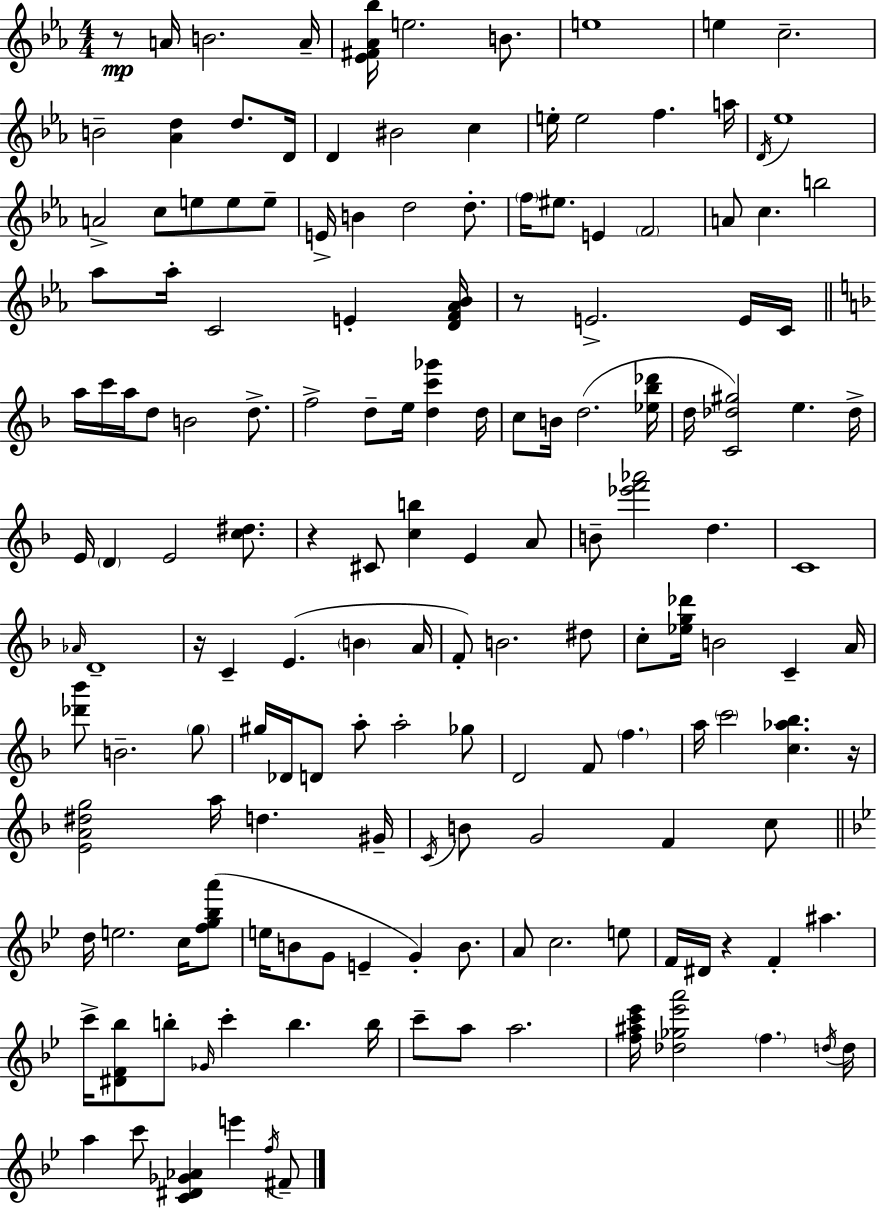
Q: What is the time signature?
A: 4/4